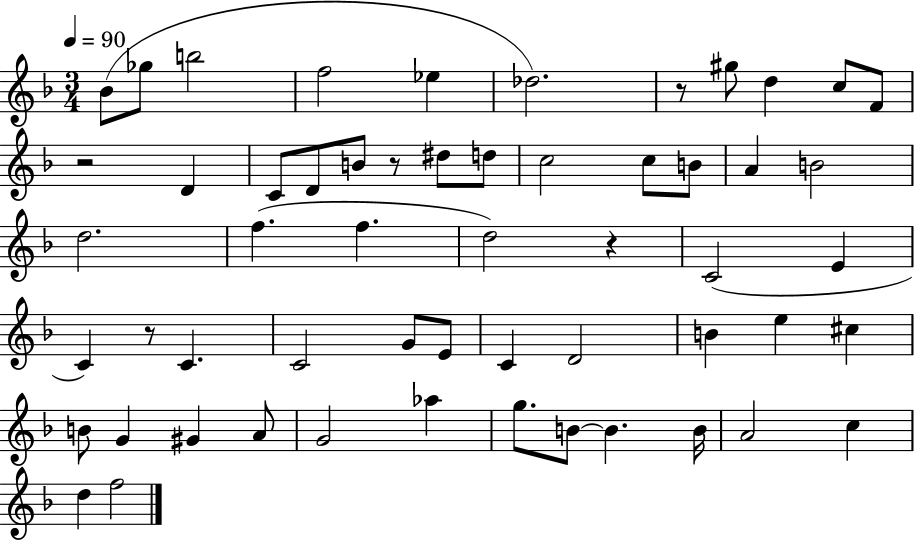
Bb4/e Gb5/e B5/h F5/h Eb5/q Db5/h. R/e G#5/e D5/q C5/e F4/e R/h D4/q C4/e D4/e B4/e R/e D#5/e D5/e C5/h C5/e B4/e A4/q B4/h D5/h. F5/q. F5/q. D5/h R/q C4/h E4/q C4/q R/e C4/q. C4/h G4/e E4/e C4/q D4/h B4/q E5/q C#5/q B4/e G4/q G#4/q A4/e G4/h Ab5/q G5/e. B4/e B4/q. B4/s A4/h C5/q D5/q F5/h